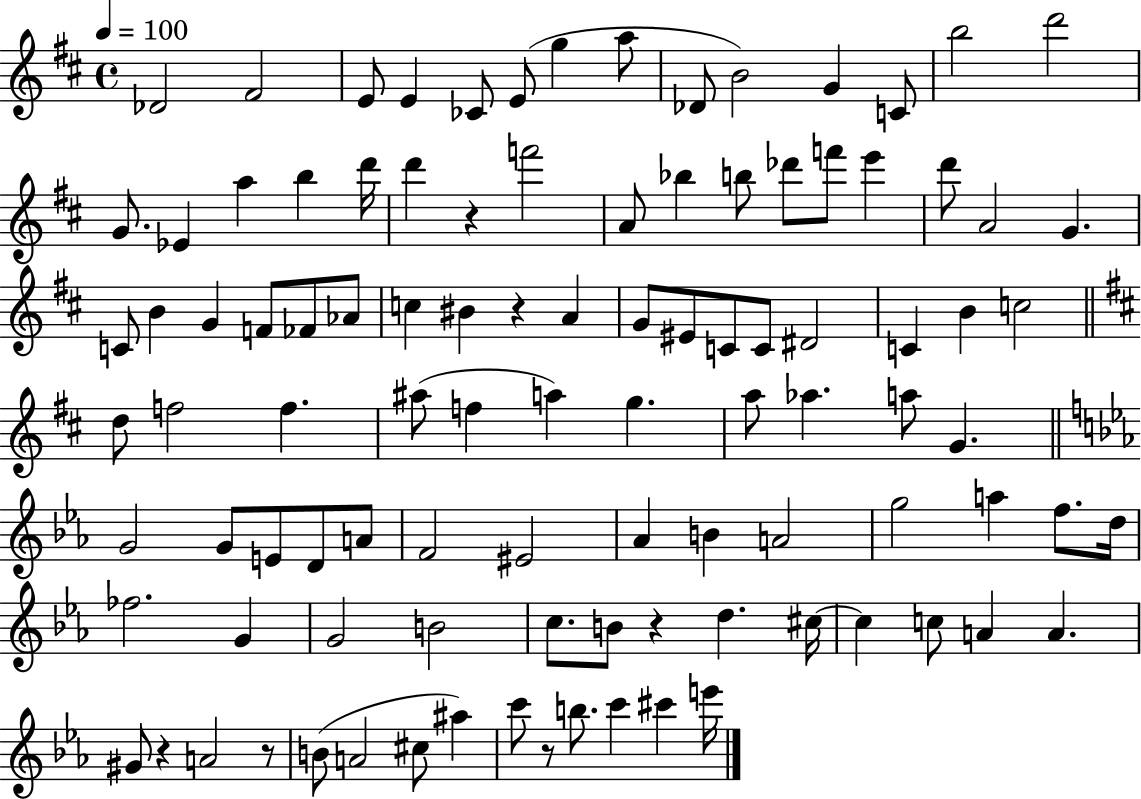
Db4/h F#4/h E4/e E4/q Cb4/e E4/e G5/q A5/e Db4/e B4/h G4/q C4/e B5/h D6/h G4/e. Eb4/q A5/q B5/q D6/s D6/q R/q F6/h A4/e Bb5/q B5/e Db6/e F6/e E6/q D6/e A4/h G4/q. C4/e B4/q G4/q F4/e Fb4/e Ab4/e C5/q B#4/q R/q A4/q G4/e E#4/e C4/e C4/e D#4/h C4/q B4/q C5/h D5/e F5/h F5/q. A#5/e F5/q A5/q G5/q. A5/e Ab5/q. A5/e G4/q. G4/h G4/e E4/e D4/e A4/e F4/h E#4/h Ab4/q B4/q A4/h G5/h A5/q F5/e. D5/s Fb5/h. G4/q G4/h B4/h C5/e. B4/e R/q D5/q. C#5/s C#5/q C5/e A4/q A4/q. G#4/e R/q A4/h R/e B4/e A4/h C#5/e A#5/q C6/e R/e B5/e. C6/q C#6/q E6/s